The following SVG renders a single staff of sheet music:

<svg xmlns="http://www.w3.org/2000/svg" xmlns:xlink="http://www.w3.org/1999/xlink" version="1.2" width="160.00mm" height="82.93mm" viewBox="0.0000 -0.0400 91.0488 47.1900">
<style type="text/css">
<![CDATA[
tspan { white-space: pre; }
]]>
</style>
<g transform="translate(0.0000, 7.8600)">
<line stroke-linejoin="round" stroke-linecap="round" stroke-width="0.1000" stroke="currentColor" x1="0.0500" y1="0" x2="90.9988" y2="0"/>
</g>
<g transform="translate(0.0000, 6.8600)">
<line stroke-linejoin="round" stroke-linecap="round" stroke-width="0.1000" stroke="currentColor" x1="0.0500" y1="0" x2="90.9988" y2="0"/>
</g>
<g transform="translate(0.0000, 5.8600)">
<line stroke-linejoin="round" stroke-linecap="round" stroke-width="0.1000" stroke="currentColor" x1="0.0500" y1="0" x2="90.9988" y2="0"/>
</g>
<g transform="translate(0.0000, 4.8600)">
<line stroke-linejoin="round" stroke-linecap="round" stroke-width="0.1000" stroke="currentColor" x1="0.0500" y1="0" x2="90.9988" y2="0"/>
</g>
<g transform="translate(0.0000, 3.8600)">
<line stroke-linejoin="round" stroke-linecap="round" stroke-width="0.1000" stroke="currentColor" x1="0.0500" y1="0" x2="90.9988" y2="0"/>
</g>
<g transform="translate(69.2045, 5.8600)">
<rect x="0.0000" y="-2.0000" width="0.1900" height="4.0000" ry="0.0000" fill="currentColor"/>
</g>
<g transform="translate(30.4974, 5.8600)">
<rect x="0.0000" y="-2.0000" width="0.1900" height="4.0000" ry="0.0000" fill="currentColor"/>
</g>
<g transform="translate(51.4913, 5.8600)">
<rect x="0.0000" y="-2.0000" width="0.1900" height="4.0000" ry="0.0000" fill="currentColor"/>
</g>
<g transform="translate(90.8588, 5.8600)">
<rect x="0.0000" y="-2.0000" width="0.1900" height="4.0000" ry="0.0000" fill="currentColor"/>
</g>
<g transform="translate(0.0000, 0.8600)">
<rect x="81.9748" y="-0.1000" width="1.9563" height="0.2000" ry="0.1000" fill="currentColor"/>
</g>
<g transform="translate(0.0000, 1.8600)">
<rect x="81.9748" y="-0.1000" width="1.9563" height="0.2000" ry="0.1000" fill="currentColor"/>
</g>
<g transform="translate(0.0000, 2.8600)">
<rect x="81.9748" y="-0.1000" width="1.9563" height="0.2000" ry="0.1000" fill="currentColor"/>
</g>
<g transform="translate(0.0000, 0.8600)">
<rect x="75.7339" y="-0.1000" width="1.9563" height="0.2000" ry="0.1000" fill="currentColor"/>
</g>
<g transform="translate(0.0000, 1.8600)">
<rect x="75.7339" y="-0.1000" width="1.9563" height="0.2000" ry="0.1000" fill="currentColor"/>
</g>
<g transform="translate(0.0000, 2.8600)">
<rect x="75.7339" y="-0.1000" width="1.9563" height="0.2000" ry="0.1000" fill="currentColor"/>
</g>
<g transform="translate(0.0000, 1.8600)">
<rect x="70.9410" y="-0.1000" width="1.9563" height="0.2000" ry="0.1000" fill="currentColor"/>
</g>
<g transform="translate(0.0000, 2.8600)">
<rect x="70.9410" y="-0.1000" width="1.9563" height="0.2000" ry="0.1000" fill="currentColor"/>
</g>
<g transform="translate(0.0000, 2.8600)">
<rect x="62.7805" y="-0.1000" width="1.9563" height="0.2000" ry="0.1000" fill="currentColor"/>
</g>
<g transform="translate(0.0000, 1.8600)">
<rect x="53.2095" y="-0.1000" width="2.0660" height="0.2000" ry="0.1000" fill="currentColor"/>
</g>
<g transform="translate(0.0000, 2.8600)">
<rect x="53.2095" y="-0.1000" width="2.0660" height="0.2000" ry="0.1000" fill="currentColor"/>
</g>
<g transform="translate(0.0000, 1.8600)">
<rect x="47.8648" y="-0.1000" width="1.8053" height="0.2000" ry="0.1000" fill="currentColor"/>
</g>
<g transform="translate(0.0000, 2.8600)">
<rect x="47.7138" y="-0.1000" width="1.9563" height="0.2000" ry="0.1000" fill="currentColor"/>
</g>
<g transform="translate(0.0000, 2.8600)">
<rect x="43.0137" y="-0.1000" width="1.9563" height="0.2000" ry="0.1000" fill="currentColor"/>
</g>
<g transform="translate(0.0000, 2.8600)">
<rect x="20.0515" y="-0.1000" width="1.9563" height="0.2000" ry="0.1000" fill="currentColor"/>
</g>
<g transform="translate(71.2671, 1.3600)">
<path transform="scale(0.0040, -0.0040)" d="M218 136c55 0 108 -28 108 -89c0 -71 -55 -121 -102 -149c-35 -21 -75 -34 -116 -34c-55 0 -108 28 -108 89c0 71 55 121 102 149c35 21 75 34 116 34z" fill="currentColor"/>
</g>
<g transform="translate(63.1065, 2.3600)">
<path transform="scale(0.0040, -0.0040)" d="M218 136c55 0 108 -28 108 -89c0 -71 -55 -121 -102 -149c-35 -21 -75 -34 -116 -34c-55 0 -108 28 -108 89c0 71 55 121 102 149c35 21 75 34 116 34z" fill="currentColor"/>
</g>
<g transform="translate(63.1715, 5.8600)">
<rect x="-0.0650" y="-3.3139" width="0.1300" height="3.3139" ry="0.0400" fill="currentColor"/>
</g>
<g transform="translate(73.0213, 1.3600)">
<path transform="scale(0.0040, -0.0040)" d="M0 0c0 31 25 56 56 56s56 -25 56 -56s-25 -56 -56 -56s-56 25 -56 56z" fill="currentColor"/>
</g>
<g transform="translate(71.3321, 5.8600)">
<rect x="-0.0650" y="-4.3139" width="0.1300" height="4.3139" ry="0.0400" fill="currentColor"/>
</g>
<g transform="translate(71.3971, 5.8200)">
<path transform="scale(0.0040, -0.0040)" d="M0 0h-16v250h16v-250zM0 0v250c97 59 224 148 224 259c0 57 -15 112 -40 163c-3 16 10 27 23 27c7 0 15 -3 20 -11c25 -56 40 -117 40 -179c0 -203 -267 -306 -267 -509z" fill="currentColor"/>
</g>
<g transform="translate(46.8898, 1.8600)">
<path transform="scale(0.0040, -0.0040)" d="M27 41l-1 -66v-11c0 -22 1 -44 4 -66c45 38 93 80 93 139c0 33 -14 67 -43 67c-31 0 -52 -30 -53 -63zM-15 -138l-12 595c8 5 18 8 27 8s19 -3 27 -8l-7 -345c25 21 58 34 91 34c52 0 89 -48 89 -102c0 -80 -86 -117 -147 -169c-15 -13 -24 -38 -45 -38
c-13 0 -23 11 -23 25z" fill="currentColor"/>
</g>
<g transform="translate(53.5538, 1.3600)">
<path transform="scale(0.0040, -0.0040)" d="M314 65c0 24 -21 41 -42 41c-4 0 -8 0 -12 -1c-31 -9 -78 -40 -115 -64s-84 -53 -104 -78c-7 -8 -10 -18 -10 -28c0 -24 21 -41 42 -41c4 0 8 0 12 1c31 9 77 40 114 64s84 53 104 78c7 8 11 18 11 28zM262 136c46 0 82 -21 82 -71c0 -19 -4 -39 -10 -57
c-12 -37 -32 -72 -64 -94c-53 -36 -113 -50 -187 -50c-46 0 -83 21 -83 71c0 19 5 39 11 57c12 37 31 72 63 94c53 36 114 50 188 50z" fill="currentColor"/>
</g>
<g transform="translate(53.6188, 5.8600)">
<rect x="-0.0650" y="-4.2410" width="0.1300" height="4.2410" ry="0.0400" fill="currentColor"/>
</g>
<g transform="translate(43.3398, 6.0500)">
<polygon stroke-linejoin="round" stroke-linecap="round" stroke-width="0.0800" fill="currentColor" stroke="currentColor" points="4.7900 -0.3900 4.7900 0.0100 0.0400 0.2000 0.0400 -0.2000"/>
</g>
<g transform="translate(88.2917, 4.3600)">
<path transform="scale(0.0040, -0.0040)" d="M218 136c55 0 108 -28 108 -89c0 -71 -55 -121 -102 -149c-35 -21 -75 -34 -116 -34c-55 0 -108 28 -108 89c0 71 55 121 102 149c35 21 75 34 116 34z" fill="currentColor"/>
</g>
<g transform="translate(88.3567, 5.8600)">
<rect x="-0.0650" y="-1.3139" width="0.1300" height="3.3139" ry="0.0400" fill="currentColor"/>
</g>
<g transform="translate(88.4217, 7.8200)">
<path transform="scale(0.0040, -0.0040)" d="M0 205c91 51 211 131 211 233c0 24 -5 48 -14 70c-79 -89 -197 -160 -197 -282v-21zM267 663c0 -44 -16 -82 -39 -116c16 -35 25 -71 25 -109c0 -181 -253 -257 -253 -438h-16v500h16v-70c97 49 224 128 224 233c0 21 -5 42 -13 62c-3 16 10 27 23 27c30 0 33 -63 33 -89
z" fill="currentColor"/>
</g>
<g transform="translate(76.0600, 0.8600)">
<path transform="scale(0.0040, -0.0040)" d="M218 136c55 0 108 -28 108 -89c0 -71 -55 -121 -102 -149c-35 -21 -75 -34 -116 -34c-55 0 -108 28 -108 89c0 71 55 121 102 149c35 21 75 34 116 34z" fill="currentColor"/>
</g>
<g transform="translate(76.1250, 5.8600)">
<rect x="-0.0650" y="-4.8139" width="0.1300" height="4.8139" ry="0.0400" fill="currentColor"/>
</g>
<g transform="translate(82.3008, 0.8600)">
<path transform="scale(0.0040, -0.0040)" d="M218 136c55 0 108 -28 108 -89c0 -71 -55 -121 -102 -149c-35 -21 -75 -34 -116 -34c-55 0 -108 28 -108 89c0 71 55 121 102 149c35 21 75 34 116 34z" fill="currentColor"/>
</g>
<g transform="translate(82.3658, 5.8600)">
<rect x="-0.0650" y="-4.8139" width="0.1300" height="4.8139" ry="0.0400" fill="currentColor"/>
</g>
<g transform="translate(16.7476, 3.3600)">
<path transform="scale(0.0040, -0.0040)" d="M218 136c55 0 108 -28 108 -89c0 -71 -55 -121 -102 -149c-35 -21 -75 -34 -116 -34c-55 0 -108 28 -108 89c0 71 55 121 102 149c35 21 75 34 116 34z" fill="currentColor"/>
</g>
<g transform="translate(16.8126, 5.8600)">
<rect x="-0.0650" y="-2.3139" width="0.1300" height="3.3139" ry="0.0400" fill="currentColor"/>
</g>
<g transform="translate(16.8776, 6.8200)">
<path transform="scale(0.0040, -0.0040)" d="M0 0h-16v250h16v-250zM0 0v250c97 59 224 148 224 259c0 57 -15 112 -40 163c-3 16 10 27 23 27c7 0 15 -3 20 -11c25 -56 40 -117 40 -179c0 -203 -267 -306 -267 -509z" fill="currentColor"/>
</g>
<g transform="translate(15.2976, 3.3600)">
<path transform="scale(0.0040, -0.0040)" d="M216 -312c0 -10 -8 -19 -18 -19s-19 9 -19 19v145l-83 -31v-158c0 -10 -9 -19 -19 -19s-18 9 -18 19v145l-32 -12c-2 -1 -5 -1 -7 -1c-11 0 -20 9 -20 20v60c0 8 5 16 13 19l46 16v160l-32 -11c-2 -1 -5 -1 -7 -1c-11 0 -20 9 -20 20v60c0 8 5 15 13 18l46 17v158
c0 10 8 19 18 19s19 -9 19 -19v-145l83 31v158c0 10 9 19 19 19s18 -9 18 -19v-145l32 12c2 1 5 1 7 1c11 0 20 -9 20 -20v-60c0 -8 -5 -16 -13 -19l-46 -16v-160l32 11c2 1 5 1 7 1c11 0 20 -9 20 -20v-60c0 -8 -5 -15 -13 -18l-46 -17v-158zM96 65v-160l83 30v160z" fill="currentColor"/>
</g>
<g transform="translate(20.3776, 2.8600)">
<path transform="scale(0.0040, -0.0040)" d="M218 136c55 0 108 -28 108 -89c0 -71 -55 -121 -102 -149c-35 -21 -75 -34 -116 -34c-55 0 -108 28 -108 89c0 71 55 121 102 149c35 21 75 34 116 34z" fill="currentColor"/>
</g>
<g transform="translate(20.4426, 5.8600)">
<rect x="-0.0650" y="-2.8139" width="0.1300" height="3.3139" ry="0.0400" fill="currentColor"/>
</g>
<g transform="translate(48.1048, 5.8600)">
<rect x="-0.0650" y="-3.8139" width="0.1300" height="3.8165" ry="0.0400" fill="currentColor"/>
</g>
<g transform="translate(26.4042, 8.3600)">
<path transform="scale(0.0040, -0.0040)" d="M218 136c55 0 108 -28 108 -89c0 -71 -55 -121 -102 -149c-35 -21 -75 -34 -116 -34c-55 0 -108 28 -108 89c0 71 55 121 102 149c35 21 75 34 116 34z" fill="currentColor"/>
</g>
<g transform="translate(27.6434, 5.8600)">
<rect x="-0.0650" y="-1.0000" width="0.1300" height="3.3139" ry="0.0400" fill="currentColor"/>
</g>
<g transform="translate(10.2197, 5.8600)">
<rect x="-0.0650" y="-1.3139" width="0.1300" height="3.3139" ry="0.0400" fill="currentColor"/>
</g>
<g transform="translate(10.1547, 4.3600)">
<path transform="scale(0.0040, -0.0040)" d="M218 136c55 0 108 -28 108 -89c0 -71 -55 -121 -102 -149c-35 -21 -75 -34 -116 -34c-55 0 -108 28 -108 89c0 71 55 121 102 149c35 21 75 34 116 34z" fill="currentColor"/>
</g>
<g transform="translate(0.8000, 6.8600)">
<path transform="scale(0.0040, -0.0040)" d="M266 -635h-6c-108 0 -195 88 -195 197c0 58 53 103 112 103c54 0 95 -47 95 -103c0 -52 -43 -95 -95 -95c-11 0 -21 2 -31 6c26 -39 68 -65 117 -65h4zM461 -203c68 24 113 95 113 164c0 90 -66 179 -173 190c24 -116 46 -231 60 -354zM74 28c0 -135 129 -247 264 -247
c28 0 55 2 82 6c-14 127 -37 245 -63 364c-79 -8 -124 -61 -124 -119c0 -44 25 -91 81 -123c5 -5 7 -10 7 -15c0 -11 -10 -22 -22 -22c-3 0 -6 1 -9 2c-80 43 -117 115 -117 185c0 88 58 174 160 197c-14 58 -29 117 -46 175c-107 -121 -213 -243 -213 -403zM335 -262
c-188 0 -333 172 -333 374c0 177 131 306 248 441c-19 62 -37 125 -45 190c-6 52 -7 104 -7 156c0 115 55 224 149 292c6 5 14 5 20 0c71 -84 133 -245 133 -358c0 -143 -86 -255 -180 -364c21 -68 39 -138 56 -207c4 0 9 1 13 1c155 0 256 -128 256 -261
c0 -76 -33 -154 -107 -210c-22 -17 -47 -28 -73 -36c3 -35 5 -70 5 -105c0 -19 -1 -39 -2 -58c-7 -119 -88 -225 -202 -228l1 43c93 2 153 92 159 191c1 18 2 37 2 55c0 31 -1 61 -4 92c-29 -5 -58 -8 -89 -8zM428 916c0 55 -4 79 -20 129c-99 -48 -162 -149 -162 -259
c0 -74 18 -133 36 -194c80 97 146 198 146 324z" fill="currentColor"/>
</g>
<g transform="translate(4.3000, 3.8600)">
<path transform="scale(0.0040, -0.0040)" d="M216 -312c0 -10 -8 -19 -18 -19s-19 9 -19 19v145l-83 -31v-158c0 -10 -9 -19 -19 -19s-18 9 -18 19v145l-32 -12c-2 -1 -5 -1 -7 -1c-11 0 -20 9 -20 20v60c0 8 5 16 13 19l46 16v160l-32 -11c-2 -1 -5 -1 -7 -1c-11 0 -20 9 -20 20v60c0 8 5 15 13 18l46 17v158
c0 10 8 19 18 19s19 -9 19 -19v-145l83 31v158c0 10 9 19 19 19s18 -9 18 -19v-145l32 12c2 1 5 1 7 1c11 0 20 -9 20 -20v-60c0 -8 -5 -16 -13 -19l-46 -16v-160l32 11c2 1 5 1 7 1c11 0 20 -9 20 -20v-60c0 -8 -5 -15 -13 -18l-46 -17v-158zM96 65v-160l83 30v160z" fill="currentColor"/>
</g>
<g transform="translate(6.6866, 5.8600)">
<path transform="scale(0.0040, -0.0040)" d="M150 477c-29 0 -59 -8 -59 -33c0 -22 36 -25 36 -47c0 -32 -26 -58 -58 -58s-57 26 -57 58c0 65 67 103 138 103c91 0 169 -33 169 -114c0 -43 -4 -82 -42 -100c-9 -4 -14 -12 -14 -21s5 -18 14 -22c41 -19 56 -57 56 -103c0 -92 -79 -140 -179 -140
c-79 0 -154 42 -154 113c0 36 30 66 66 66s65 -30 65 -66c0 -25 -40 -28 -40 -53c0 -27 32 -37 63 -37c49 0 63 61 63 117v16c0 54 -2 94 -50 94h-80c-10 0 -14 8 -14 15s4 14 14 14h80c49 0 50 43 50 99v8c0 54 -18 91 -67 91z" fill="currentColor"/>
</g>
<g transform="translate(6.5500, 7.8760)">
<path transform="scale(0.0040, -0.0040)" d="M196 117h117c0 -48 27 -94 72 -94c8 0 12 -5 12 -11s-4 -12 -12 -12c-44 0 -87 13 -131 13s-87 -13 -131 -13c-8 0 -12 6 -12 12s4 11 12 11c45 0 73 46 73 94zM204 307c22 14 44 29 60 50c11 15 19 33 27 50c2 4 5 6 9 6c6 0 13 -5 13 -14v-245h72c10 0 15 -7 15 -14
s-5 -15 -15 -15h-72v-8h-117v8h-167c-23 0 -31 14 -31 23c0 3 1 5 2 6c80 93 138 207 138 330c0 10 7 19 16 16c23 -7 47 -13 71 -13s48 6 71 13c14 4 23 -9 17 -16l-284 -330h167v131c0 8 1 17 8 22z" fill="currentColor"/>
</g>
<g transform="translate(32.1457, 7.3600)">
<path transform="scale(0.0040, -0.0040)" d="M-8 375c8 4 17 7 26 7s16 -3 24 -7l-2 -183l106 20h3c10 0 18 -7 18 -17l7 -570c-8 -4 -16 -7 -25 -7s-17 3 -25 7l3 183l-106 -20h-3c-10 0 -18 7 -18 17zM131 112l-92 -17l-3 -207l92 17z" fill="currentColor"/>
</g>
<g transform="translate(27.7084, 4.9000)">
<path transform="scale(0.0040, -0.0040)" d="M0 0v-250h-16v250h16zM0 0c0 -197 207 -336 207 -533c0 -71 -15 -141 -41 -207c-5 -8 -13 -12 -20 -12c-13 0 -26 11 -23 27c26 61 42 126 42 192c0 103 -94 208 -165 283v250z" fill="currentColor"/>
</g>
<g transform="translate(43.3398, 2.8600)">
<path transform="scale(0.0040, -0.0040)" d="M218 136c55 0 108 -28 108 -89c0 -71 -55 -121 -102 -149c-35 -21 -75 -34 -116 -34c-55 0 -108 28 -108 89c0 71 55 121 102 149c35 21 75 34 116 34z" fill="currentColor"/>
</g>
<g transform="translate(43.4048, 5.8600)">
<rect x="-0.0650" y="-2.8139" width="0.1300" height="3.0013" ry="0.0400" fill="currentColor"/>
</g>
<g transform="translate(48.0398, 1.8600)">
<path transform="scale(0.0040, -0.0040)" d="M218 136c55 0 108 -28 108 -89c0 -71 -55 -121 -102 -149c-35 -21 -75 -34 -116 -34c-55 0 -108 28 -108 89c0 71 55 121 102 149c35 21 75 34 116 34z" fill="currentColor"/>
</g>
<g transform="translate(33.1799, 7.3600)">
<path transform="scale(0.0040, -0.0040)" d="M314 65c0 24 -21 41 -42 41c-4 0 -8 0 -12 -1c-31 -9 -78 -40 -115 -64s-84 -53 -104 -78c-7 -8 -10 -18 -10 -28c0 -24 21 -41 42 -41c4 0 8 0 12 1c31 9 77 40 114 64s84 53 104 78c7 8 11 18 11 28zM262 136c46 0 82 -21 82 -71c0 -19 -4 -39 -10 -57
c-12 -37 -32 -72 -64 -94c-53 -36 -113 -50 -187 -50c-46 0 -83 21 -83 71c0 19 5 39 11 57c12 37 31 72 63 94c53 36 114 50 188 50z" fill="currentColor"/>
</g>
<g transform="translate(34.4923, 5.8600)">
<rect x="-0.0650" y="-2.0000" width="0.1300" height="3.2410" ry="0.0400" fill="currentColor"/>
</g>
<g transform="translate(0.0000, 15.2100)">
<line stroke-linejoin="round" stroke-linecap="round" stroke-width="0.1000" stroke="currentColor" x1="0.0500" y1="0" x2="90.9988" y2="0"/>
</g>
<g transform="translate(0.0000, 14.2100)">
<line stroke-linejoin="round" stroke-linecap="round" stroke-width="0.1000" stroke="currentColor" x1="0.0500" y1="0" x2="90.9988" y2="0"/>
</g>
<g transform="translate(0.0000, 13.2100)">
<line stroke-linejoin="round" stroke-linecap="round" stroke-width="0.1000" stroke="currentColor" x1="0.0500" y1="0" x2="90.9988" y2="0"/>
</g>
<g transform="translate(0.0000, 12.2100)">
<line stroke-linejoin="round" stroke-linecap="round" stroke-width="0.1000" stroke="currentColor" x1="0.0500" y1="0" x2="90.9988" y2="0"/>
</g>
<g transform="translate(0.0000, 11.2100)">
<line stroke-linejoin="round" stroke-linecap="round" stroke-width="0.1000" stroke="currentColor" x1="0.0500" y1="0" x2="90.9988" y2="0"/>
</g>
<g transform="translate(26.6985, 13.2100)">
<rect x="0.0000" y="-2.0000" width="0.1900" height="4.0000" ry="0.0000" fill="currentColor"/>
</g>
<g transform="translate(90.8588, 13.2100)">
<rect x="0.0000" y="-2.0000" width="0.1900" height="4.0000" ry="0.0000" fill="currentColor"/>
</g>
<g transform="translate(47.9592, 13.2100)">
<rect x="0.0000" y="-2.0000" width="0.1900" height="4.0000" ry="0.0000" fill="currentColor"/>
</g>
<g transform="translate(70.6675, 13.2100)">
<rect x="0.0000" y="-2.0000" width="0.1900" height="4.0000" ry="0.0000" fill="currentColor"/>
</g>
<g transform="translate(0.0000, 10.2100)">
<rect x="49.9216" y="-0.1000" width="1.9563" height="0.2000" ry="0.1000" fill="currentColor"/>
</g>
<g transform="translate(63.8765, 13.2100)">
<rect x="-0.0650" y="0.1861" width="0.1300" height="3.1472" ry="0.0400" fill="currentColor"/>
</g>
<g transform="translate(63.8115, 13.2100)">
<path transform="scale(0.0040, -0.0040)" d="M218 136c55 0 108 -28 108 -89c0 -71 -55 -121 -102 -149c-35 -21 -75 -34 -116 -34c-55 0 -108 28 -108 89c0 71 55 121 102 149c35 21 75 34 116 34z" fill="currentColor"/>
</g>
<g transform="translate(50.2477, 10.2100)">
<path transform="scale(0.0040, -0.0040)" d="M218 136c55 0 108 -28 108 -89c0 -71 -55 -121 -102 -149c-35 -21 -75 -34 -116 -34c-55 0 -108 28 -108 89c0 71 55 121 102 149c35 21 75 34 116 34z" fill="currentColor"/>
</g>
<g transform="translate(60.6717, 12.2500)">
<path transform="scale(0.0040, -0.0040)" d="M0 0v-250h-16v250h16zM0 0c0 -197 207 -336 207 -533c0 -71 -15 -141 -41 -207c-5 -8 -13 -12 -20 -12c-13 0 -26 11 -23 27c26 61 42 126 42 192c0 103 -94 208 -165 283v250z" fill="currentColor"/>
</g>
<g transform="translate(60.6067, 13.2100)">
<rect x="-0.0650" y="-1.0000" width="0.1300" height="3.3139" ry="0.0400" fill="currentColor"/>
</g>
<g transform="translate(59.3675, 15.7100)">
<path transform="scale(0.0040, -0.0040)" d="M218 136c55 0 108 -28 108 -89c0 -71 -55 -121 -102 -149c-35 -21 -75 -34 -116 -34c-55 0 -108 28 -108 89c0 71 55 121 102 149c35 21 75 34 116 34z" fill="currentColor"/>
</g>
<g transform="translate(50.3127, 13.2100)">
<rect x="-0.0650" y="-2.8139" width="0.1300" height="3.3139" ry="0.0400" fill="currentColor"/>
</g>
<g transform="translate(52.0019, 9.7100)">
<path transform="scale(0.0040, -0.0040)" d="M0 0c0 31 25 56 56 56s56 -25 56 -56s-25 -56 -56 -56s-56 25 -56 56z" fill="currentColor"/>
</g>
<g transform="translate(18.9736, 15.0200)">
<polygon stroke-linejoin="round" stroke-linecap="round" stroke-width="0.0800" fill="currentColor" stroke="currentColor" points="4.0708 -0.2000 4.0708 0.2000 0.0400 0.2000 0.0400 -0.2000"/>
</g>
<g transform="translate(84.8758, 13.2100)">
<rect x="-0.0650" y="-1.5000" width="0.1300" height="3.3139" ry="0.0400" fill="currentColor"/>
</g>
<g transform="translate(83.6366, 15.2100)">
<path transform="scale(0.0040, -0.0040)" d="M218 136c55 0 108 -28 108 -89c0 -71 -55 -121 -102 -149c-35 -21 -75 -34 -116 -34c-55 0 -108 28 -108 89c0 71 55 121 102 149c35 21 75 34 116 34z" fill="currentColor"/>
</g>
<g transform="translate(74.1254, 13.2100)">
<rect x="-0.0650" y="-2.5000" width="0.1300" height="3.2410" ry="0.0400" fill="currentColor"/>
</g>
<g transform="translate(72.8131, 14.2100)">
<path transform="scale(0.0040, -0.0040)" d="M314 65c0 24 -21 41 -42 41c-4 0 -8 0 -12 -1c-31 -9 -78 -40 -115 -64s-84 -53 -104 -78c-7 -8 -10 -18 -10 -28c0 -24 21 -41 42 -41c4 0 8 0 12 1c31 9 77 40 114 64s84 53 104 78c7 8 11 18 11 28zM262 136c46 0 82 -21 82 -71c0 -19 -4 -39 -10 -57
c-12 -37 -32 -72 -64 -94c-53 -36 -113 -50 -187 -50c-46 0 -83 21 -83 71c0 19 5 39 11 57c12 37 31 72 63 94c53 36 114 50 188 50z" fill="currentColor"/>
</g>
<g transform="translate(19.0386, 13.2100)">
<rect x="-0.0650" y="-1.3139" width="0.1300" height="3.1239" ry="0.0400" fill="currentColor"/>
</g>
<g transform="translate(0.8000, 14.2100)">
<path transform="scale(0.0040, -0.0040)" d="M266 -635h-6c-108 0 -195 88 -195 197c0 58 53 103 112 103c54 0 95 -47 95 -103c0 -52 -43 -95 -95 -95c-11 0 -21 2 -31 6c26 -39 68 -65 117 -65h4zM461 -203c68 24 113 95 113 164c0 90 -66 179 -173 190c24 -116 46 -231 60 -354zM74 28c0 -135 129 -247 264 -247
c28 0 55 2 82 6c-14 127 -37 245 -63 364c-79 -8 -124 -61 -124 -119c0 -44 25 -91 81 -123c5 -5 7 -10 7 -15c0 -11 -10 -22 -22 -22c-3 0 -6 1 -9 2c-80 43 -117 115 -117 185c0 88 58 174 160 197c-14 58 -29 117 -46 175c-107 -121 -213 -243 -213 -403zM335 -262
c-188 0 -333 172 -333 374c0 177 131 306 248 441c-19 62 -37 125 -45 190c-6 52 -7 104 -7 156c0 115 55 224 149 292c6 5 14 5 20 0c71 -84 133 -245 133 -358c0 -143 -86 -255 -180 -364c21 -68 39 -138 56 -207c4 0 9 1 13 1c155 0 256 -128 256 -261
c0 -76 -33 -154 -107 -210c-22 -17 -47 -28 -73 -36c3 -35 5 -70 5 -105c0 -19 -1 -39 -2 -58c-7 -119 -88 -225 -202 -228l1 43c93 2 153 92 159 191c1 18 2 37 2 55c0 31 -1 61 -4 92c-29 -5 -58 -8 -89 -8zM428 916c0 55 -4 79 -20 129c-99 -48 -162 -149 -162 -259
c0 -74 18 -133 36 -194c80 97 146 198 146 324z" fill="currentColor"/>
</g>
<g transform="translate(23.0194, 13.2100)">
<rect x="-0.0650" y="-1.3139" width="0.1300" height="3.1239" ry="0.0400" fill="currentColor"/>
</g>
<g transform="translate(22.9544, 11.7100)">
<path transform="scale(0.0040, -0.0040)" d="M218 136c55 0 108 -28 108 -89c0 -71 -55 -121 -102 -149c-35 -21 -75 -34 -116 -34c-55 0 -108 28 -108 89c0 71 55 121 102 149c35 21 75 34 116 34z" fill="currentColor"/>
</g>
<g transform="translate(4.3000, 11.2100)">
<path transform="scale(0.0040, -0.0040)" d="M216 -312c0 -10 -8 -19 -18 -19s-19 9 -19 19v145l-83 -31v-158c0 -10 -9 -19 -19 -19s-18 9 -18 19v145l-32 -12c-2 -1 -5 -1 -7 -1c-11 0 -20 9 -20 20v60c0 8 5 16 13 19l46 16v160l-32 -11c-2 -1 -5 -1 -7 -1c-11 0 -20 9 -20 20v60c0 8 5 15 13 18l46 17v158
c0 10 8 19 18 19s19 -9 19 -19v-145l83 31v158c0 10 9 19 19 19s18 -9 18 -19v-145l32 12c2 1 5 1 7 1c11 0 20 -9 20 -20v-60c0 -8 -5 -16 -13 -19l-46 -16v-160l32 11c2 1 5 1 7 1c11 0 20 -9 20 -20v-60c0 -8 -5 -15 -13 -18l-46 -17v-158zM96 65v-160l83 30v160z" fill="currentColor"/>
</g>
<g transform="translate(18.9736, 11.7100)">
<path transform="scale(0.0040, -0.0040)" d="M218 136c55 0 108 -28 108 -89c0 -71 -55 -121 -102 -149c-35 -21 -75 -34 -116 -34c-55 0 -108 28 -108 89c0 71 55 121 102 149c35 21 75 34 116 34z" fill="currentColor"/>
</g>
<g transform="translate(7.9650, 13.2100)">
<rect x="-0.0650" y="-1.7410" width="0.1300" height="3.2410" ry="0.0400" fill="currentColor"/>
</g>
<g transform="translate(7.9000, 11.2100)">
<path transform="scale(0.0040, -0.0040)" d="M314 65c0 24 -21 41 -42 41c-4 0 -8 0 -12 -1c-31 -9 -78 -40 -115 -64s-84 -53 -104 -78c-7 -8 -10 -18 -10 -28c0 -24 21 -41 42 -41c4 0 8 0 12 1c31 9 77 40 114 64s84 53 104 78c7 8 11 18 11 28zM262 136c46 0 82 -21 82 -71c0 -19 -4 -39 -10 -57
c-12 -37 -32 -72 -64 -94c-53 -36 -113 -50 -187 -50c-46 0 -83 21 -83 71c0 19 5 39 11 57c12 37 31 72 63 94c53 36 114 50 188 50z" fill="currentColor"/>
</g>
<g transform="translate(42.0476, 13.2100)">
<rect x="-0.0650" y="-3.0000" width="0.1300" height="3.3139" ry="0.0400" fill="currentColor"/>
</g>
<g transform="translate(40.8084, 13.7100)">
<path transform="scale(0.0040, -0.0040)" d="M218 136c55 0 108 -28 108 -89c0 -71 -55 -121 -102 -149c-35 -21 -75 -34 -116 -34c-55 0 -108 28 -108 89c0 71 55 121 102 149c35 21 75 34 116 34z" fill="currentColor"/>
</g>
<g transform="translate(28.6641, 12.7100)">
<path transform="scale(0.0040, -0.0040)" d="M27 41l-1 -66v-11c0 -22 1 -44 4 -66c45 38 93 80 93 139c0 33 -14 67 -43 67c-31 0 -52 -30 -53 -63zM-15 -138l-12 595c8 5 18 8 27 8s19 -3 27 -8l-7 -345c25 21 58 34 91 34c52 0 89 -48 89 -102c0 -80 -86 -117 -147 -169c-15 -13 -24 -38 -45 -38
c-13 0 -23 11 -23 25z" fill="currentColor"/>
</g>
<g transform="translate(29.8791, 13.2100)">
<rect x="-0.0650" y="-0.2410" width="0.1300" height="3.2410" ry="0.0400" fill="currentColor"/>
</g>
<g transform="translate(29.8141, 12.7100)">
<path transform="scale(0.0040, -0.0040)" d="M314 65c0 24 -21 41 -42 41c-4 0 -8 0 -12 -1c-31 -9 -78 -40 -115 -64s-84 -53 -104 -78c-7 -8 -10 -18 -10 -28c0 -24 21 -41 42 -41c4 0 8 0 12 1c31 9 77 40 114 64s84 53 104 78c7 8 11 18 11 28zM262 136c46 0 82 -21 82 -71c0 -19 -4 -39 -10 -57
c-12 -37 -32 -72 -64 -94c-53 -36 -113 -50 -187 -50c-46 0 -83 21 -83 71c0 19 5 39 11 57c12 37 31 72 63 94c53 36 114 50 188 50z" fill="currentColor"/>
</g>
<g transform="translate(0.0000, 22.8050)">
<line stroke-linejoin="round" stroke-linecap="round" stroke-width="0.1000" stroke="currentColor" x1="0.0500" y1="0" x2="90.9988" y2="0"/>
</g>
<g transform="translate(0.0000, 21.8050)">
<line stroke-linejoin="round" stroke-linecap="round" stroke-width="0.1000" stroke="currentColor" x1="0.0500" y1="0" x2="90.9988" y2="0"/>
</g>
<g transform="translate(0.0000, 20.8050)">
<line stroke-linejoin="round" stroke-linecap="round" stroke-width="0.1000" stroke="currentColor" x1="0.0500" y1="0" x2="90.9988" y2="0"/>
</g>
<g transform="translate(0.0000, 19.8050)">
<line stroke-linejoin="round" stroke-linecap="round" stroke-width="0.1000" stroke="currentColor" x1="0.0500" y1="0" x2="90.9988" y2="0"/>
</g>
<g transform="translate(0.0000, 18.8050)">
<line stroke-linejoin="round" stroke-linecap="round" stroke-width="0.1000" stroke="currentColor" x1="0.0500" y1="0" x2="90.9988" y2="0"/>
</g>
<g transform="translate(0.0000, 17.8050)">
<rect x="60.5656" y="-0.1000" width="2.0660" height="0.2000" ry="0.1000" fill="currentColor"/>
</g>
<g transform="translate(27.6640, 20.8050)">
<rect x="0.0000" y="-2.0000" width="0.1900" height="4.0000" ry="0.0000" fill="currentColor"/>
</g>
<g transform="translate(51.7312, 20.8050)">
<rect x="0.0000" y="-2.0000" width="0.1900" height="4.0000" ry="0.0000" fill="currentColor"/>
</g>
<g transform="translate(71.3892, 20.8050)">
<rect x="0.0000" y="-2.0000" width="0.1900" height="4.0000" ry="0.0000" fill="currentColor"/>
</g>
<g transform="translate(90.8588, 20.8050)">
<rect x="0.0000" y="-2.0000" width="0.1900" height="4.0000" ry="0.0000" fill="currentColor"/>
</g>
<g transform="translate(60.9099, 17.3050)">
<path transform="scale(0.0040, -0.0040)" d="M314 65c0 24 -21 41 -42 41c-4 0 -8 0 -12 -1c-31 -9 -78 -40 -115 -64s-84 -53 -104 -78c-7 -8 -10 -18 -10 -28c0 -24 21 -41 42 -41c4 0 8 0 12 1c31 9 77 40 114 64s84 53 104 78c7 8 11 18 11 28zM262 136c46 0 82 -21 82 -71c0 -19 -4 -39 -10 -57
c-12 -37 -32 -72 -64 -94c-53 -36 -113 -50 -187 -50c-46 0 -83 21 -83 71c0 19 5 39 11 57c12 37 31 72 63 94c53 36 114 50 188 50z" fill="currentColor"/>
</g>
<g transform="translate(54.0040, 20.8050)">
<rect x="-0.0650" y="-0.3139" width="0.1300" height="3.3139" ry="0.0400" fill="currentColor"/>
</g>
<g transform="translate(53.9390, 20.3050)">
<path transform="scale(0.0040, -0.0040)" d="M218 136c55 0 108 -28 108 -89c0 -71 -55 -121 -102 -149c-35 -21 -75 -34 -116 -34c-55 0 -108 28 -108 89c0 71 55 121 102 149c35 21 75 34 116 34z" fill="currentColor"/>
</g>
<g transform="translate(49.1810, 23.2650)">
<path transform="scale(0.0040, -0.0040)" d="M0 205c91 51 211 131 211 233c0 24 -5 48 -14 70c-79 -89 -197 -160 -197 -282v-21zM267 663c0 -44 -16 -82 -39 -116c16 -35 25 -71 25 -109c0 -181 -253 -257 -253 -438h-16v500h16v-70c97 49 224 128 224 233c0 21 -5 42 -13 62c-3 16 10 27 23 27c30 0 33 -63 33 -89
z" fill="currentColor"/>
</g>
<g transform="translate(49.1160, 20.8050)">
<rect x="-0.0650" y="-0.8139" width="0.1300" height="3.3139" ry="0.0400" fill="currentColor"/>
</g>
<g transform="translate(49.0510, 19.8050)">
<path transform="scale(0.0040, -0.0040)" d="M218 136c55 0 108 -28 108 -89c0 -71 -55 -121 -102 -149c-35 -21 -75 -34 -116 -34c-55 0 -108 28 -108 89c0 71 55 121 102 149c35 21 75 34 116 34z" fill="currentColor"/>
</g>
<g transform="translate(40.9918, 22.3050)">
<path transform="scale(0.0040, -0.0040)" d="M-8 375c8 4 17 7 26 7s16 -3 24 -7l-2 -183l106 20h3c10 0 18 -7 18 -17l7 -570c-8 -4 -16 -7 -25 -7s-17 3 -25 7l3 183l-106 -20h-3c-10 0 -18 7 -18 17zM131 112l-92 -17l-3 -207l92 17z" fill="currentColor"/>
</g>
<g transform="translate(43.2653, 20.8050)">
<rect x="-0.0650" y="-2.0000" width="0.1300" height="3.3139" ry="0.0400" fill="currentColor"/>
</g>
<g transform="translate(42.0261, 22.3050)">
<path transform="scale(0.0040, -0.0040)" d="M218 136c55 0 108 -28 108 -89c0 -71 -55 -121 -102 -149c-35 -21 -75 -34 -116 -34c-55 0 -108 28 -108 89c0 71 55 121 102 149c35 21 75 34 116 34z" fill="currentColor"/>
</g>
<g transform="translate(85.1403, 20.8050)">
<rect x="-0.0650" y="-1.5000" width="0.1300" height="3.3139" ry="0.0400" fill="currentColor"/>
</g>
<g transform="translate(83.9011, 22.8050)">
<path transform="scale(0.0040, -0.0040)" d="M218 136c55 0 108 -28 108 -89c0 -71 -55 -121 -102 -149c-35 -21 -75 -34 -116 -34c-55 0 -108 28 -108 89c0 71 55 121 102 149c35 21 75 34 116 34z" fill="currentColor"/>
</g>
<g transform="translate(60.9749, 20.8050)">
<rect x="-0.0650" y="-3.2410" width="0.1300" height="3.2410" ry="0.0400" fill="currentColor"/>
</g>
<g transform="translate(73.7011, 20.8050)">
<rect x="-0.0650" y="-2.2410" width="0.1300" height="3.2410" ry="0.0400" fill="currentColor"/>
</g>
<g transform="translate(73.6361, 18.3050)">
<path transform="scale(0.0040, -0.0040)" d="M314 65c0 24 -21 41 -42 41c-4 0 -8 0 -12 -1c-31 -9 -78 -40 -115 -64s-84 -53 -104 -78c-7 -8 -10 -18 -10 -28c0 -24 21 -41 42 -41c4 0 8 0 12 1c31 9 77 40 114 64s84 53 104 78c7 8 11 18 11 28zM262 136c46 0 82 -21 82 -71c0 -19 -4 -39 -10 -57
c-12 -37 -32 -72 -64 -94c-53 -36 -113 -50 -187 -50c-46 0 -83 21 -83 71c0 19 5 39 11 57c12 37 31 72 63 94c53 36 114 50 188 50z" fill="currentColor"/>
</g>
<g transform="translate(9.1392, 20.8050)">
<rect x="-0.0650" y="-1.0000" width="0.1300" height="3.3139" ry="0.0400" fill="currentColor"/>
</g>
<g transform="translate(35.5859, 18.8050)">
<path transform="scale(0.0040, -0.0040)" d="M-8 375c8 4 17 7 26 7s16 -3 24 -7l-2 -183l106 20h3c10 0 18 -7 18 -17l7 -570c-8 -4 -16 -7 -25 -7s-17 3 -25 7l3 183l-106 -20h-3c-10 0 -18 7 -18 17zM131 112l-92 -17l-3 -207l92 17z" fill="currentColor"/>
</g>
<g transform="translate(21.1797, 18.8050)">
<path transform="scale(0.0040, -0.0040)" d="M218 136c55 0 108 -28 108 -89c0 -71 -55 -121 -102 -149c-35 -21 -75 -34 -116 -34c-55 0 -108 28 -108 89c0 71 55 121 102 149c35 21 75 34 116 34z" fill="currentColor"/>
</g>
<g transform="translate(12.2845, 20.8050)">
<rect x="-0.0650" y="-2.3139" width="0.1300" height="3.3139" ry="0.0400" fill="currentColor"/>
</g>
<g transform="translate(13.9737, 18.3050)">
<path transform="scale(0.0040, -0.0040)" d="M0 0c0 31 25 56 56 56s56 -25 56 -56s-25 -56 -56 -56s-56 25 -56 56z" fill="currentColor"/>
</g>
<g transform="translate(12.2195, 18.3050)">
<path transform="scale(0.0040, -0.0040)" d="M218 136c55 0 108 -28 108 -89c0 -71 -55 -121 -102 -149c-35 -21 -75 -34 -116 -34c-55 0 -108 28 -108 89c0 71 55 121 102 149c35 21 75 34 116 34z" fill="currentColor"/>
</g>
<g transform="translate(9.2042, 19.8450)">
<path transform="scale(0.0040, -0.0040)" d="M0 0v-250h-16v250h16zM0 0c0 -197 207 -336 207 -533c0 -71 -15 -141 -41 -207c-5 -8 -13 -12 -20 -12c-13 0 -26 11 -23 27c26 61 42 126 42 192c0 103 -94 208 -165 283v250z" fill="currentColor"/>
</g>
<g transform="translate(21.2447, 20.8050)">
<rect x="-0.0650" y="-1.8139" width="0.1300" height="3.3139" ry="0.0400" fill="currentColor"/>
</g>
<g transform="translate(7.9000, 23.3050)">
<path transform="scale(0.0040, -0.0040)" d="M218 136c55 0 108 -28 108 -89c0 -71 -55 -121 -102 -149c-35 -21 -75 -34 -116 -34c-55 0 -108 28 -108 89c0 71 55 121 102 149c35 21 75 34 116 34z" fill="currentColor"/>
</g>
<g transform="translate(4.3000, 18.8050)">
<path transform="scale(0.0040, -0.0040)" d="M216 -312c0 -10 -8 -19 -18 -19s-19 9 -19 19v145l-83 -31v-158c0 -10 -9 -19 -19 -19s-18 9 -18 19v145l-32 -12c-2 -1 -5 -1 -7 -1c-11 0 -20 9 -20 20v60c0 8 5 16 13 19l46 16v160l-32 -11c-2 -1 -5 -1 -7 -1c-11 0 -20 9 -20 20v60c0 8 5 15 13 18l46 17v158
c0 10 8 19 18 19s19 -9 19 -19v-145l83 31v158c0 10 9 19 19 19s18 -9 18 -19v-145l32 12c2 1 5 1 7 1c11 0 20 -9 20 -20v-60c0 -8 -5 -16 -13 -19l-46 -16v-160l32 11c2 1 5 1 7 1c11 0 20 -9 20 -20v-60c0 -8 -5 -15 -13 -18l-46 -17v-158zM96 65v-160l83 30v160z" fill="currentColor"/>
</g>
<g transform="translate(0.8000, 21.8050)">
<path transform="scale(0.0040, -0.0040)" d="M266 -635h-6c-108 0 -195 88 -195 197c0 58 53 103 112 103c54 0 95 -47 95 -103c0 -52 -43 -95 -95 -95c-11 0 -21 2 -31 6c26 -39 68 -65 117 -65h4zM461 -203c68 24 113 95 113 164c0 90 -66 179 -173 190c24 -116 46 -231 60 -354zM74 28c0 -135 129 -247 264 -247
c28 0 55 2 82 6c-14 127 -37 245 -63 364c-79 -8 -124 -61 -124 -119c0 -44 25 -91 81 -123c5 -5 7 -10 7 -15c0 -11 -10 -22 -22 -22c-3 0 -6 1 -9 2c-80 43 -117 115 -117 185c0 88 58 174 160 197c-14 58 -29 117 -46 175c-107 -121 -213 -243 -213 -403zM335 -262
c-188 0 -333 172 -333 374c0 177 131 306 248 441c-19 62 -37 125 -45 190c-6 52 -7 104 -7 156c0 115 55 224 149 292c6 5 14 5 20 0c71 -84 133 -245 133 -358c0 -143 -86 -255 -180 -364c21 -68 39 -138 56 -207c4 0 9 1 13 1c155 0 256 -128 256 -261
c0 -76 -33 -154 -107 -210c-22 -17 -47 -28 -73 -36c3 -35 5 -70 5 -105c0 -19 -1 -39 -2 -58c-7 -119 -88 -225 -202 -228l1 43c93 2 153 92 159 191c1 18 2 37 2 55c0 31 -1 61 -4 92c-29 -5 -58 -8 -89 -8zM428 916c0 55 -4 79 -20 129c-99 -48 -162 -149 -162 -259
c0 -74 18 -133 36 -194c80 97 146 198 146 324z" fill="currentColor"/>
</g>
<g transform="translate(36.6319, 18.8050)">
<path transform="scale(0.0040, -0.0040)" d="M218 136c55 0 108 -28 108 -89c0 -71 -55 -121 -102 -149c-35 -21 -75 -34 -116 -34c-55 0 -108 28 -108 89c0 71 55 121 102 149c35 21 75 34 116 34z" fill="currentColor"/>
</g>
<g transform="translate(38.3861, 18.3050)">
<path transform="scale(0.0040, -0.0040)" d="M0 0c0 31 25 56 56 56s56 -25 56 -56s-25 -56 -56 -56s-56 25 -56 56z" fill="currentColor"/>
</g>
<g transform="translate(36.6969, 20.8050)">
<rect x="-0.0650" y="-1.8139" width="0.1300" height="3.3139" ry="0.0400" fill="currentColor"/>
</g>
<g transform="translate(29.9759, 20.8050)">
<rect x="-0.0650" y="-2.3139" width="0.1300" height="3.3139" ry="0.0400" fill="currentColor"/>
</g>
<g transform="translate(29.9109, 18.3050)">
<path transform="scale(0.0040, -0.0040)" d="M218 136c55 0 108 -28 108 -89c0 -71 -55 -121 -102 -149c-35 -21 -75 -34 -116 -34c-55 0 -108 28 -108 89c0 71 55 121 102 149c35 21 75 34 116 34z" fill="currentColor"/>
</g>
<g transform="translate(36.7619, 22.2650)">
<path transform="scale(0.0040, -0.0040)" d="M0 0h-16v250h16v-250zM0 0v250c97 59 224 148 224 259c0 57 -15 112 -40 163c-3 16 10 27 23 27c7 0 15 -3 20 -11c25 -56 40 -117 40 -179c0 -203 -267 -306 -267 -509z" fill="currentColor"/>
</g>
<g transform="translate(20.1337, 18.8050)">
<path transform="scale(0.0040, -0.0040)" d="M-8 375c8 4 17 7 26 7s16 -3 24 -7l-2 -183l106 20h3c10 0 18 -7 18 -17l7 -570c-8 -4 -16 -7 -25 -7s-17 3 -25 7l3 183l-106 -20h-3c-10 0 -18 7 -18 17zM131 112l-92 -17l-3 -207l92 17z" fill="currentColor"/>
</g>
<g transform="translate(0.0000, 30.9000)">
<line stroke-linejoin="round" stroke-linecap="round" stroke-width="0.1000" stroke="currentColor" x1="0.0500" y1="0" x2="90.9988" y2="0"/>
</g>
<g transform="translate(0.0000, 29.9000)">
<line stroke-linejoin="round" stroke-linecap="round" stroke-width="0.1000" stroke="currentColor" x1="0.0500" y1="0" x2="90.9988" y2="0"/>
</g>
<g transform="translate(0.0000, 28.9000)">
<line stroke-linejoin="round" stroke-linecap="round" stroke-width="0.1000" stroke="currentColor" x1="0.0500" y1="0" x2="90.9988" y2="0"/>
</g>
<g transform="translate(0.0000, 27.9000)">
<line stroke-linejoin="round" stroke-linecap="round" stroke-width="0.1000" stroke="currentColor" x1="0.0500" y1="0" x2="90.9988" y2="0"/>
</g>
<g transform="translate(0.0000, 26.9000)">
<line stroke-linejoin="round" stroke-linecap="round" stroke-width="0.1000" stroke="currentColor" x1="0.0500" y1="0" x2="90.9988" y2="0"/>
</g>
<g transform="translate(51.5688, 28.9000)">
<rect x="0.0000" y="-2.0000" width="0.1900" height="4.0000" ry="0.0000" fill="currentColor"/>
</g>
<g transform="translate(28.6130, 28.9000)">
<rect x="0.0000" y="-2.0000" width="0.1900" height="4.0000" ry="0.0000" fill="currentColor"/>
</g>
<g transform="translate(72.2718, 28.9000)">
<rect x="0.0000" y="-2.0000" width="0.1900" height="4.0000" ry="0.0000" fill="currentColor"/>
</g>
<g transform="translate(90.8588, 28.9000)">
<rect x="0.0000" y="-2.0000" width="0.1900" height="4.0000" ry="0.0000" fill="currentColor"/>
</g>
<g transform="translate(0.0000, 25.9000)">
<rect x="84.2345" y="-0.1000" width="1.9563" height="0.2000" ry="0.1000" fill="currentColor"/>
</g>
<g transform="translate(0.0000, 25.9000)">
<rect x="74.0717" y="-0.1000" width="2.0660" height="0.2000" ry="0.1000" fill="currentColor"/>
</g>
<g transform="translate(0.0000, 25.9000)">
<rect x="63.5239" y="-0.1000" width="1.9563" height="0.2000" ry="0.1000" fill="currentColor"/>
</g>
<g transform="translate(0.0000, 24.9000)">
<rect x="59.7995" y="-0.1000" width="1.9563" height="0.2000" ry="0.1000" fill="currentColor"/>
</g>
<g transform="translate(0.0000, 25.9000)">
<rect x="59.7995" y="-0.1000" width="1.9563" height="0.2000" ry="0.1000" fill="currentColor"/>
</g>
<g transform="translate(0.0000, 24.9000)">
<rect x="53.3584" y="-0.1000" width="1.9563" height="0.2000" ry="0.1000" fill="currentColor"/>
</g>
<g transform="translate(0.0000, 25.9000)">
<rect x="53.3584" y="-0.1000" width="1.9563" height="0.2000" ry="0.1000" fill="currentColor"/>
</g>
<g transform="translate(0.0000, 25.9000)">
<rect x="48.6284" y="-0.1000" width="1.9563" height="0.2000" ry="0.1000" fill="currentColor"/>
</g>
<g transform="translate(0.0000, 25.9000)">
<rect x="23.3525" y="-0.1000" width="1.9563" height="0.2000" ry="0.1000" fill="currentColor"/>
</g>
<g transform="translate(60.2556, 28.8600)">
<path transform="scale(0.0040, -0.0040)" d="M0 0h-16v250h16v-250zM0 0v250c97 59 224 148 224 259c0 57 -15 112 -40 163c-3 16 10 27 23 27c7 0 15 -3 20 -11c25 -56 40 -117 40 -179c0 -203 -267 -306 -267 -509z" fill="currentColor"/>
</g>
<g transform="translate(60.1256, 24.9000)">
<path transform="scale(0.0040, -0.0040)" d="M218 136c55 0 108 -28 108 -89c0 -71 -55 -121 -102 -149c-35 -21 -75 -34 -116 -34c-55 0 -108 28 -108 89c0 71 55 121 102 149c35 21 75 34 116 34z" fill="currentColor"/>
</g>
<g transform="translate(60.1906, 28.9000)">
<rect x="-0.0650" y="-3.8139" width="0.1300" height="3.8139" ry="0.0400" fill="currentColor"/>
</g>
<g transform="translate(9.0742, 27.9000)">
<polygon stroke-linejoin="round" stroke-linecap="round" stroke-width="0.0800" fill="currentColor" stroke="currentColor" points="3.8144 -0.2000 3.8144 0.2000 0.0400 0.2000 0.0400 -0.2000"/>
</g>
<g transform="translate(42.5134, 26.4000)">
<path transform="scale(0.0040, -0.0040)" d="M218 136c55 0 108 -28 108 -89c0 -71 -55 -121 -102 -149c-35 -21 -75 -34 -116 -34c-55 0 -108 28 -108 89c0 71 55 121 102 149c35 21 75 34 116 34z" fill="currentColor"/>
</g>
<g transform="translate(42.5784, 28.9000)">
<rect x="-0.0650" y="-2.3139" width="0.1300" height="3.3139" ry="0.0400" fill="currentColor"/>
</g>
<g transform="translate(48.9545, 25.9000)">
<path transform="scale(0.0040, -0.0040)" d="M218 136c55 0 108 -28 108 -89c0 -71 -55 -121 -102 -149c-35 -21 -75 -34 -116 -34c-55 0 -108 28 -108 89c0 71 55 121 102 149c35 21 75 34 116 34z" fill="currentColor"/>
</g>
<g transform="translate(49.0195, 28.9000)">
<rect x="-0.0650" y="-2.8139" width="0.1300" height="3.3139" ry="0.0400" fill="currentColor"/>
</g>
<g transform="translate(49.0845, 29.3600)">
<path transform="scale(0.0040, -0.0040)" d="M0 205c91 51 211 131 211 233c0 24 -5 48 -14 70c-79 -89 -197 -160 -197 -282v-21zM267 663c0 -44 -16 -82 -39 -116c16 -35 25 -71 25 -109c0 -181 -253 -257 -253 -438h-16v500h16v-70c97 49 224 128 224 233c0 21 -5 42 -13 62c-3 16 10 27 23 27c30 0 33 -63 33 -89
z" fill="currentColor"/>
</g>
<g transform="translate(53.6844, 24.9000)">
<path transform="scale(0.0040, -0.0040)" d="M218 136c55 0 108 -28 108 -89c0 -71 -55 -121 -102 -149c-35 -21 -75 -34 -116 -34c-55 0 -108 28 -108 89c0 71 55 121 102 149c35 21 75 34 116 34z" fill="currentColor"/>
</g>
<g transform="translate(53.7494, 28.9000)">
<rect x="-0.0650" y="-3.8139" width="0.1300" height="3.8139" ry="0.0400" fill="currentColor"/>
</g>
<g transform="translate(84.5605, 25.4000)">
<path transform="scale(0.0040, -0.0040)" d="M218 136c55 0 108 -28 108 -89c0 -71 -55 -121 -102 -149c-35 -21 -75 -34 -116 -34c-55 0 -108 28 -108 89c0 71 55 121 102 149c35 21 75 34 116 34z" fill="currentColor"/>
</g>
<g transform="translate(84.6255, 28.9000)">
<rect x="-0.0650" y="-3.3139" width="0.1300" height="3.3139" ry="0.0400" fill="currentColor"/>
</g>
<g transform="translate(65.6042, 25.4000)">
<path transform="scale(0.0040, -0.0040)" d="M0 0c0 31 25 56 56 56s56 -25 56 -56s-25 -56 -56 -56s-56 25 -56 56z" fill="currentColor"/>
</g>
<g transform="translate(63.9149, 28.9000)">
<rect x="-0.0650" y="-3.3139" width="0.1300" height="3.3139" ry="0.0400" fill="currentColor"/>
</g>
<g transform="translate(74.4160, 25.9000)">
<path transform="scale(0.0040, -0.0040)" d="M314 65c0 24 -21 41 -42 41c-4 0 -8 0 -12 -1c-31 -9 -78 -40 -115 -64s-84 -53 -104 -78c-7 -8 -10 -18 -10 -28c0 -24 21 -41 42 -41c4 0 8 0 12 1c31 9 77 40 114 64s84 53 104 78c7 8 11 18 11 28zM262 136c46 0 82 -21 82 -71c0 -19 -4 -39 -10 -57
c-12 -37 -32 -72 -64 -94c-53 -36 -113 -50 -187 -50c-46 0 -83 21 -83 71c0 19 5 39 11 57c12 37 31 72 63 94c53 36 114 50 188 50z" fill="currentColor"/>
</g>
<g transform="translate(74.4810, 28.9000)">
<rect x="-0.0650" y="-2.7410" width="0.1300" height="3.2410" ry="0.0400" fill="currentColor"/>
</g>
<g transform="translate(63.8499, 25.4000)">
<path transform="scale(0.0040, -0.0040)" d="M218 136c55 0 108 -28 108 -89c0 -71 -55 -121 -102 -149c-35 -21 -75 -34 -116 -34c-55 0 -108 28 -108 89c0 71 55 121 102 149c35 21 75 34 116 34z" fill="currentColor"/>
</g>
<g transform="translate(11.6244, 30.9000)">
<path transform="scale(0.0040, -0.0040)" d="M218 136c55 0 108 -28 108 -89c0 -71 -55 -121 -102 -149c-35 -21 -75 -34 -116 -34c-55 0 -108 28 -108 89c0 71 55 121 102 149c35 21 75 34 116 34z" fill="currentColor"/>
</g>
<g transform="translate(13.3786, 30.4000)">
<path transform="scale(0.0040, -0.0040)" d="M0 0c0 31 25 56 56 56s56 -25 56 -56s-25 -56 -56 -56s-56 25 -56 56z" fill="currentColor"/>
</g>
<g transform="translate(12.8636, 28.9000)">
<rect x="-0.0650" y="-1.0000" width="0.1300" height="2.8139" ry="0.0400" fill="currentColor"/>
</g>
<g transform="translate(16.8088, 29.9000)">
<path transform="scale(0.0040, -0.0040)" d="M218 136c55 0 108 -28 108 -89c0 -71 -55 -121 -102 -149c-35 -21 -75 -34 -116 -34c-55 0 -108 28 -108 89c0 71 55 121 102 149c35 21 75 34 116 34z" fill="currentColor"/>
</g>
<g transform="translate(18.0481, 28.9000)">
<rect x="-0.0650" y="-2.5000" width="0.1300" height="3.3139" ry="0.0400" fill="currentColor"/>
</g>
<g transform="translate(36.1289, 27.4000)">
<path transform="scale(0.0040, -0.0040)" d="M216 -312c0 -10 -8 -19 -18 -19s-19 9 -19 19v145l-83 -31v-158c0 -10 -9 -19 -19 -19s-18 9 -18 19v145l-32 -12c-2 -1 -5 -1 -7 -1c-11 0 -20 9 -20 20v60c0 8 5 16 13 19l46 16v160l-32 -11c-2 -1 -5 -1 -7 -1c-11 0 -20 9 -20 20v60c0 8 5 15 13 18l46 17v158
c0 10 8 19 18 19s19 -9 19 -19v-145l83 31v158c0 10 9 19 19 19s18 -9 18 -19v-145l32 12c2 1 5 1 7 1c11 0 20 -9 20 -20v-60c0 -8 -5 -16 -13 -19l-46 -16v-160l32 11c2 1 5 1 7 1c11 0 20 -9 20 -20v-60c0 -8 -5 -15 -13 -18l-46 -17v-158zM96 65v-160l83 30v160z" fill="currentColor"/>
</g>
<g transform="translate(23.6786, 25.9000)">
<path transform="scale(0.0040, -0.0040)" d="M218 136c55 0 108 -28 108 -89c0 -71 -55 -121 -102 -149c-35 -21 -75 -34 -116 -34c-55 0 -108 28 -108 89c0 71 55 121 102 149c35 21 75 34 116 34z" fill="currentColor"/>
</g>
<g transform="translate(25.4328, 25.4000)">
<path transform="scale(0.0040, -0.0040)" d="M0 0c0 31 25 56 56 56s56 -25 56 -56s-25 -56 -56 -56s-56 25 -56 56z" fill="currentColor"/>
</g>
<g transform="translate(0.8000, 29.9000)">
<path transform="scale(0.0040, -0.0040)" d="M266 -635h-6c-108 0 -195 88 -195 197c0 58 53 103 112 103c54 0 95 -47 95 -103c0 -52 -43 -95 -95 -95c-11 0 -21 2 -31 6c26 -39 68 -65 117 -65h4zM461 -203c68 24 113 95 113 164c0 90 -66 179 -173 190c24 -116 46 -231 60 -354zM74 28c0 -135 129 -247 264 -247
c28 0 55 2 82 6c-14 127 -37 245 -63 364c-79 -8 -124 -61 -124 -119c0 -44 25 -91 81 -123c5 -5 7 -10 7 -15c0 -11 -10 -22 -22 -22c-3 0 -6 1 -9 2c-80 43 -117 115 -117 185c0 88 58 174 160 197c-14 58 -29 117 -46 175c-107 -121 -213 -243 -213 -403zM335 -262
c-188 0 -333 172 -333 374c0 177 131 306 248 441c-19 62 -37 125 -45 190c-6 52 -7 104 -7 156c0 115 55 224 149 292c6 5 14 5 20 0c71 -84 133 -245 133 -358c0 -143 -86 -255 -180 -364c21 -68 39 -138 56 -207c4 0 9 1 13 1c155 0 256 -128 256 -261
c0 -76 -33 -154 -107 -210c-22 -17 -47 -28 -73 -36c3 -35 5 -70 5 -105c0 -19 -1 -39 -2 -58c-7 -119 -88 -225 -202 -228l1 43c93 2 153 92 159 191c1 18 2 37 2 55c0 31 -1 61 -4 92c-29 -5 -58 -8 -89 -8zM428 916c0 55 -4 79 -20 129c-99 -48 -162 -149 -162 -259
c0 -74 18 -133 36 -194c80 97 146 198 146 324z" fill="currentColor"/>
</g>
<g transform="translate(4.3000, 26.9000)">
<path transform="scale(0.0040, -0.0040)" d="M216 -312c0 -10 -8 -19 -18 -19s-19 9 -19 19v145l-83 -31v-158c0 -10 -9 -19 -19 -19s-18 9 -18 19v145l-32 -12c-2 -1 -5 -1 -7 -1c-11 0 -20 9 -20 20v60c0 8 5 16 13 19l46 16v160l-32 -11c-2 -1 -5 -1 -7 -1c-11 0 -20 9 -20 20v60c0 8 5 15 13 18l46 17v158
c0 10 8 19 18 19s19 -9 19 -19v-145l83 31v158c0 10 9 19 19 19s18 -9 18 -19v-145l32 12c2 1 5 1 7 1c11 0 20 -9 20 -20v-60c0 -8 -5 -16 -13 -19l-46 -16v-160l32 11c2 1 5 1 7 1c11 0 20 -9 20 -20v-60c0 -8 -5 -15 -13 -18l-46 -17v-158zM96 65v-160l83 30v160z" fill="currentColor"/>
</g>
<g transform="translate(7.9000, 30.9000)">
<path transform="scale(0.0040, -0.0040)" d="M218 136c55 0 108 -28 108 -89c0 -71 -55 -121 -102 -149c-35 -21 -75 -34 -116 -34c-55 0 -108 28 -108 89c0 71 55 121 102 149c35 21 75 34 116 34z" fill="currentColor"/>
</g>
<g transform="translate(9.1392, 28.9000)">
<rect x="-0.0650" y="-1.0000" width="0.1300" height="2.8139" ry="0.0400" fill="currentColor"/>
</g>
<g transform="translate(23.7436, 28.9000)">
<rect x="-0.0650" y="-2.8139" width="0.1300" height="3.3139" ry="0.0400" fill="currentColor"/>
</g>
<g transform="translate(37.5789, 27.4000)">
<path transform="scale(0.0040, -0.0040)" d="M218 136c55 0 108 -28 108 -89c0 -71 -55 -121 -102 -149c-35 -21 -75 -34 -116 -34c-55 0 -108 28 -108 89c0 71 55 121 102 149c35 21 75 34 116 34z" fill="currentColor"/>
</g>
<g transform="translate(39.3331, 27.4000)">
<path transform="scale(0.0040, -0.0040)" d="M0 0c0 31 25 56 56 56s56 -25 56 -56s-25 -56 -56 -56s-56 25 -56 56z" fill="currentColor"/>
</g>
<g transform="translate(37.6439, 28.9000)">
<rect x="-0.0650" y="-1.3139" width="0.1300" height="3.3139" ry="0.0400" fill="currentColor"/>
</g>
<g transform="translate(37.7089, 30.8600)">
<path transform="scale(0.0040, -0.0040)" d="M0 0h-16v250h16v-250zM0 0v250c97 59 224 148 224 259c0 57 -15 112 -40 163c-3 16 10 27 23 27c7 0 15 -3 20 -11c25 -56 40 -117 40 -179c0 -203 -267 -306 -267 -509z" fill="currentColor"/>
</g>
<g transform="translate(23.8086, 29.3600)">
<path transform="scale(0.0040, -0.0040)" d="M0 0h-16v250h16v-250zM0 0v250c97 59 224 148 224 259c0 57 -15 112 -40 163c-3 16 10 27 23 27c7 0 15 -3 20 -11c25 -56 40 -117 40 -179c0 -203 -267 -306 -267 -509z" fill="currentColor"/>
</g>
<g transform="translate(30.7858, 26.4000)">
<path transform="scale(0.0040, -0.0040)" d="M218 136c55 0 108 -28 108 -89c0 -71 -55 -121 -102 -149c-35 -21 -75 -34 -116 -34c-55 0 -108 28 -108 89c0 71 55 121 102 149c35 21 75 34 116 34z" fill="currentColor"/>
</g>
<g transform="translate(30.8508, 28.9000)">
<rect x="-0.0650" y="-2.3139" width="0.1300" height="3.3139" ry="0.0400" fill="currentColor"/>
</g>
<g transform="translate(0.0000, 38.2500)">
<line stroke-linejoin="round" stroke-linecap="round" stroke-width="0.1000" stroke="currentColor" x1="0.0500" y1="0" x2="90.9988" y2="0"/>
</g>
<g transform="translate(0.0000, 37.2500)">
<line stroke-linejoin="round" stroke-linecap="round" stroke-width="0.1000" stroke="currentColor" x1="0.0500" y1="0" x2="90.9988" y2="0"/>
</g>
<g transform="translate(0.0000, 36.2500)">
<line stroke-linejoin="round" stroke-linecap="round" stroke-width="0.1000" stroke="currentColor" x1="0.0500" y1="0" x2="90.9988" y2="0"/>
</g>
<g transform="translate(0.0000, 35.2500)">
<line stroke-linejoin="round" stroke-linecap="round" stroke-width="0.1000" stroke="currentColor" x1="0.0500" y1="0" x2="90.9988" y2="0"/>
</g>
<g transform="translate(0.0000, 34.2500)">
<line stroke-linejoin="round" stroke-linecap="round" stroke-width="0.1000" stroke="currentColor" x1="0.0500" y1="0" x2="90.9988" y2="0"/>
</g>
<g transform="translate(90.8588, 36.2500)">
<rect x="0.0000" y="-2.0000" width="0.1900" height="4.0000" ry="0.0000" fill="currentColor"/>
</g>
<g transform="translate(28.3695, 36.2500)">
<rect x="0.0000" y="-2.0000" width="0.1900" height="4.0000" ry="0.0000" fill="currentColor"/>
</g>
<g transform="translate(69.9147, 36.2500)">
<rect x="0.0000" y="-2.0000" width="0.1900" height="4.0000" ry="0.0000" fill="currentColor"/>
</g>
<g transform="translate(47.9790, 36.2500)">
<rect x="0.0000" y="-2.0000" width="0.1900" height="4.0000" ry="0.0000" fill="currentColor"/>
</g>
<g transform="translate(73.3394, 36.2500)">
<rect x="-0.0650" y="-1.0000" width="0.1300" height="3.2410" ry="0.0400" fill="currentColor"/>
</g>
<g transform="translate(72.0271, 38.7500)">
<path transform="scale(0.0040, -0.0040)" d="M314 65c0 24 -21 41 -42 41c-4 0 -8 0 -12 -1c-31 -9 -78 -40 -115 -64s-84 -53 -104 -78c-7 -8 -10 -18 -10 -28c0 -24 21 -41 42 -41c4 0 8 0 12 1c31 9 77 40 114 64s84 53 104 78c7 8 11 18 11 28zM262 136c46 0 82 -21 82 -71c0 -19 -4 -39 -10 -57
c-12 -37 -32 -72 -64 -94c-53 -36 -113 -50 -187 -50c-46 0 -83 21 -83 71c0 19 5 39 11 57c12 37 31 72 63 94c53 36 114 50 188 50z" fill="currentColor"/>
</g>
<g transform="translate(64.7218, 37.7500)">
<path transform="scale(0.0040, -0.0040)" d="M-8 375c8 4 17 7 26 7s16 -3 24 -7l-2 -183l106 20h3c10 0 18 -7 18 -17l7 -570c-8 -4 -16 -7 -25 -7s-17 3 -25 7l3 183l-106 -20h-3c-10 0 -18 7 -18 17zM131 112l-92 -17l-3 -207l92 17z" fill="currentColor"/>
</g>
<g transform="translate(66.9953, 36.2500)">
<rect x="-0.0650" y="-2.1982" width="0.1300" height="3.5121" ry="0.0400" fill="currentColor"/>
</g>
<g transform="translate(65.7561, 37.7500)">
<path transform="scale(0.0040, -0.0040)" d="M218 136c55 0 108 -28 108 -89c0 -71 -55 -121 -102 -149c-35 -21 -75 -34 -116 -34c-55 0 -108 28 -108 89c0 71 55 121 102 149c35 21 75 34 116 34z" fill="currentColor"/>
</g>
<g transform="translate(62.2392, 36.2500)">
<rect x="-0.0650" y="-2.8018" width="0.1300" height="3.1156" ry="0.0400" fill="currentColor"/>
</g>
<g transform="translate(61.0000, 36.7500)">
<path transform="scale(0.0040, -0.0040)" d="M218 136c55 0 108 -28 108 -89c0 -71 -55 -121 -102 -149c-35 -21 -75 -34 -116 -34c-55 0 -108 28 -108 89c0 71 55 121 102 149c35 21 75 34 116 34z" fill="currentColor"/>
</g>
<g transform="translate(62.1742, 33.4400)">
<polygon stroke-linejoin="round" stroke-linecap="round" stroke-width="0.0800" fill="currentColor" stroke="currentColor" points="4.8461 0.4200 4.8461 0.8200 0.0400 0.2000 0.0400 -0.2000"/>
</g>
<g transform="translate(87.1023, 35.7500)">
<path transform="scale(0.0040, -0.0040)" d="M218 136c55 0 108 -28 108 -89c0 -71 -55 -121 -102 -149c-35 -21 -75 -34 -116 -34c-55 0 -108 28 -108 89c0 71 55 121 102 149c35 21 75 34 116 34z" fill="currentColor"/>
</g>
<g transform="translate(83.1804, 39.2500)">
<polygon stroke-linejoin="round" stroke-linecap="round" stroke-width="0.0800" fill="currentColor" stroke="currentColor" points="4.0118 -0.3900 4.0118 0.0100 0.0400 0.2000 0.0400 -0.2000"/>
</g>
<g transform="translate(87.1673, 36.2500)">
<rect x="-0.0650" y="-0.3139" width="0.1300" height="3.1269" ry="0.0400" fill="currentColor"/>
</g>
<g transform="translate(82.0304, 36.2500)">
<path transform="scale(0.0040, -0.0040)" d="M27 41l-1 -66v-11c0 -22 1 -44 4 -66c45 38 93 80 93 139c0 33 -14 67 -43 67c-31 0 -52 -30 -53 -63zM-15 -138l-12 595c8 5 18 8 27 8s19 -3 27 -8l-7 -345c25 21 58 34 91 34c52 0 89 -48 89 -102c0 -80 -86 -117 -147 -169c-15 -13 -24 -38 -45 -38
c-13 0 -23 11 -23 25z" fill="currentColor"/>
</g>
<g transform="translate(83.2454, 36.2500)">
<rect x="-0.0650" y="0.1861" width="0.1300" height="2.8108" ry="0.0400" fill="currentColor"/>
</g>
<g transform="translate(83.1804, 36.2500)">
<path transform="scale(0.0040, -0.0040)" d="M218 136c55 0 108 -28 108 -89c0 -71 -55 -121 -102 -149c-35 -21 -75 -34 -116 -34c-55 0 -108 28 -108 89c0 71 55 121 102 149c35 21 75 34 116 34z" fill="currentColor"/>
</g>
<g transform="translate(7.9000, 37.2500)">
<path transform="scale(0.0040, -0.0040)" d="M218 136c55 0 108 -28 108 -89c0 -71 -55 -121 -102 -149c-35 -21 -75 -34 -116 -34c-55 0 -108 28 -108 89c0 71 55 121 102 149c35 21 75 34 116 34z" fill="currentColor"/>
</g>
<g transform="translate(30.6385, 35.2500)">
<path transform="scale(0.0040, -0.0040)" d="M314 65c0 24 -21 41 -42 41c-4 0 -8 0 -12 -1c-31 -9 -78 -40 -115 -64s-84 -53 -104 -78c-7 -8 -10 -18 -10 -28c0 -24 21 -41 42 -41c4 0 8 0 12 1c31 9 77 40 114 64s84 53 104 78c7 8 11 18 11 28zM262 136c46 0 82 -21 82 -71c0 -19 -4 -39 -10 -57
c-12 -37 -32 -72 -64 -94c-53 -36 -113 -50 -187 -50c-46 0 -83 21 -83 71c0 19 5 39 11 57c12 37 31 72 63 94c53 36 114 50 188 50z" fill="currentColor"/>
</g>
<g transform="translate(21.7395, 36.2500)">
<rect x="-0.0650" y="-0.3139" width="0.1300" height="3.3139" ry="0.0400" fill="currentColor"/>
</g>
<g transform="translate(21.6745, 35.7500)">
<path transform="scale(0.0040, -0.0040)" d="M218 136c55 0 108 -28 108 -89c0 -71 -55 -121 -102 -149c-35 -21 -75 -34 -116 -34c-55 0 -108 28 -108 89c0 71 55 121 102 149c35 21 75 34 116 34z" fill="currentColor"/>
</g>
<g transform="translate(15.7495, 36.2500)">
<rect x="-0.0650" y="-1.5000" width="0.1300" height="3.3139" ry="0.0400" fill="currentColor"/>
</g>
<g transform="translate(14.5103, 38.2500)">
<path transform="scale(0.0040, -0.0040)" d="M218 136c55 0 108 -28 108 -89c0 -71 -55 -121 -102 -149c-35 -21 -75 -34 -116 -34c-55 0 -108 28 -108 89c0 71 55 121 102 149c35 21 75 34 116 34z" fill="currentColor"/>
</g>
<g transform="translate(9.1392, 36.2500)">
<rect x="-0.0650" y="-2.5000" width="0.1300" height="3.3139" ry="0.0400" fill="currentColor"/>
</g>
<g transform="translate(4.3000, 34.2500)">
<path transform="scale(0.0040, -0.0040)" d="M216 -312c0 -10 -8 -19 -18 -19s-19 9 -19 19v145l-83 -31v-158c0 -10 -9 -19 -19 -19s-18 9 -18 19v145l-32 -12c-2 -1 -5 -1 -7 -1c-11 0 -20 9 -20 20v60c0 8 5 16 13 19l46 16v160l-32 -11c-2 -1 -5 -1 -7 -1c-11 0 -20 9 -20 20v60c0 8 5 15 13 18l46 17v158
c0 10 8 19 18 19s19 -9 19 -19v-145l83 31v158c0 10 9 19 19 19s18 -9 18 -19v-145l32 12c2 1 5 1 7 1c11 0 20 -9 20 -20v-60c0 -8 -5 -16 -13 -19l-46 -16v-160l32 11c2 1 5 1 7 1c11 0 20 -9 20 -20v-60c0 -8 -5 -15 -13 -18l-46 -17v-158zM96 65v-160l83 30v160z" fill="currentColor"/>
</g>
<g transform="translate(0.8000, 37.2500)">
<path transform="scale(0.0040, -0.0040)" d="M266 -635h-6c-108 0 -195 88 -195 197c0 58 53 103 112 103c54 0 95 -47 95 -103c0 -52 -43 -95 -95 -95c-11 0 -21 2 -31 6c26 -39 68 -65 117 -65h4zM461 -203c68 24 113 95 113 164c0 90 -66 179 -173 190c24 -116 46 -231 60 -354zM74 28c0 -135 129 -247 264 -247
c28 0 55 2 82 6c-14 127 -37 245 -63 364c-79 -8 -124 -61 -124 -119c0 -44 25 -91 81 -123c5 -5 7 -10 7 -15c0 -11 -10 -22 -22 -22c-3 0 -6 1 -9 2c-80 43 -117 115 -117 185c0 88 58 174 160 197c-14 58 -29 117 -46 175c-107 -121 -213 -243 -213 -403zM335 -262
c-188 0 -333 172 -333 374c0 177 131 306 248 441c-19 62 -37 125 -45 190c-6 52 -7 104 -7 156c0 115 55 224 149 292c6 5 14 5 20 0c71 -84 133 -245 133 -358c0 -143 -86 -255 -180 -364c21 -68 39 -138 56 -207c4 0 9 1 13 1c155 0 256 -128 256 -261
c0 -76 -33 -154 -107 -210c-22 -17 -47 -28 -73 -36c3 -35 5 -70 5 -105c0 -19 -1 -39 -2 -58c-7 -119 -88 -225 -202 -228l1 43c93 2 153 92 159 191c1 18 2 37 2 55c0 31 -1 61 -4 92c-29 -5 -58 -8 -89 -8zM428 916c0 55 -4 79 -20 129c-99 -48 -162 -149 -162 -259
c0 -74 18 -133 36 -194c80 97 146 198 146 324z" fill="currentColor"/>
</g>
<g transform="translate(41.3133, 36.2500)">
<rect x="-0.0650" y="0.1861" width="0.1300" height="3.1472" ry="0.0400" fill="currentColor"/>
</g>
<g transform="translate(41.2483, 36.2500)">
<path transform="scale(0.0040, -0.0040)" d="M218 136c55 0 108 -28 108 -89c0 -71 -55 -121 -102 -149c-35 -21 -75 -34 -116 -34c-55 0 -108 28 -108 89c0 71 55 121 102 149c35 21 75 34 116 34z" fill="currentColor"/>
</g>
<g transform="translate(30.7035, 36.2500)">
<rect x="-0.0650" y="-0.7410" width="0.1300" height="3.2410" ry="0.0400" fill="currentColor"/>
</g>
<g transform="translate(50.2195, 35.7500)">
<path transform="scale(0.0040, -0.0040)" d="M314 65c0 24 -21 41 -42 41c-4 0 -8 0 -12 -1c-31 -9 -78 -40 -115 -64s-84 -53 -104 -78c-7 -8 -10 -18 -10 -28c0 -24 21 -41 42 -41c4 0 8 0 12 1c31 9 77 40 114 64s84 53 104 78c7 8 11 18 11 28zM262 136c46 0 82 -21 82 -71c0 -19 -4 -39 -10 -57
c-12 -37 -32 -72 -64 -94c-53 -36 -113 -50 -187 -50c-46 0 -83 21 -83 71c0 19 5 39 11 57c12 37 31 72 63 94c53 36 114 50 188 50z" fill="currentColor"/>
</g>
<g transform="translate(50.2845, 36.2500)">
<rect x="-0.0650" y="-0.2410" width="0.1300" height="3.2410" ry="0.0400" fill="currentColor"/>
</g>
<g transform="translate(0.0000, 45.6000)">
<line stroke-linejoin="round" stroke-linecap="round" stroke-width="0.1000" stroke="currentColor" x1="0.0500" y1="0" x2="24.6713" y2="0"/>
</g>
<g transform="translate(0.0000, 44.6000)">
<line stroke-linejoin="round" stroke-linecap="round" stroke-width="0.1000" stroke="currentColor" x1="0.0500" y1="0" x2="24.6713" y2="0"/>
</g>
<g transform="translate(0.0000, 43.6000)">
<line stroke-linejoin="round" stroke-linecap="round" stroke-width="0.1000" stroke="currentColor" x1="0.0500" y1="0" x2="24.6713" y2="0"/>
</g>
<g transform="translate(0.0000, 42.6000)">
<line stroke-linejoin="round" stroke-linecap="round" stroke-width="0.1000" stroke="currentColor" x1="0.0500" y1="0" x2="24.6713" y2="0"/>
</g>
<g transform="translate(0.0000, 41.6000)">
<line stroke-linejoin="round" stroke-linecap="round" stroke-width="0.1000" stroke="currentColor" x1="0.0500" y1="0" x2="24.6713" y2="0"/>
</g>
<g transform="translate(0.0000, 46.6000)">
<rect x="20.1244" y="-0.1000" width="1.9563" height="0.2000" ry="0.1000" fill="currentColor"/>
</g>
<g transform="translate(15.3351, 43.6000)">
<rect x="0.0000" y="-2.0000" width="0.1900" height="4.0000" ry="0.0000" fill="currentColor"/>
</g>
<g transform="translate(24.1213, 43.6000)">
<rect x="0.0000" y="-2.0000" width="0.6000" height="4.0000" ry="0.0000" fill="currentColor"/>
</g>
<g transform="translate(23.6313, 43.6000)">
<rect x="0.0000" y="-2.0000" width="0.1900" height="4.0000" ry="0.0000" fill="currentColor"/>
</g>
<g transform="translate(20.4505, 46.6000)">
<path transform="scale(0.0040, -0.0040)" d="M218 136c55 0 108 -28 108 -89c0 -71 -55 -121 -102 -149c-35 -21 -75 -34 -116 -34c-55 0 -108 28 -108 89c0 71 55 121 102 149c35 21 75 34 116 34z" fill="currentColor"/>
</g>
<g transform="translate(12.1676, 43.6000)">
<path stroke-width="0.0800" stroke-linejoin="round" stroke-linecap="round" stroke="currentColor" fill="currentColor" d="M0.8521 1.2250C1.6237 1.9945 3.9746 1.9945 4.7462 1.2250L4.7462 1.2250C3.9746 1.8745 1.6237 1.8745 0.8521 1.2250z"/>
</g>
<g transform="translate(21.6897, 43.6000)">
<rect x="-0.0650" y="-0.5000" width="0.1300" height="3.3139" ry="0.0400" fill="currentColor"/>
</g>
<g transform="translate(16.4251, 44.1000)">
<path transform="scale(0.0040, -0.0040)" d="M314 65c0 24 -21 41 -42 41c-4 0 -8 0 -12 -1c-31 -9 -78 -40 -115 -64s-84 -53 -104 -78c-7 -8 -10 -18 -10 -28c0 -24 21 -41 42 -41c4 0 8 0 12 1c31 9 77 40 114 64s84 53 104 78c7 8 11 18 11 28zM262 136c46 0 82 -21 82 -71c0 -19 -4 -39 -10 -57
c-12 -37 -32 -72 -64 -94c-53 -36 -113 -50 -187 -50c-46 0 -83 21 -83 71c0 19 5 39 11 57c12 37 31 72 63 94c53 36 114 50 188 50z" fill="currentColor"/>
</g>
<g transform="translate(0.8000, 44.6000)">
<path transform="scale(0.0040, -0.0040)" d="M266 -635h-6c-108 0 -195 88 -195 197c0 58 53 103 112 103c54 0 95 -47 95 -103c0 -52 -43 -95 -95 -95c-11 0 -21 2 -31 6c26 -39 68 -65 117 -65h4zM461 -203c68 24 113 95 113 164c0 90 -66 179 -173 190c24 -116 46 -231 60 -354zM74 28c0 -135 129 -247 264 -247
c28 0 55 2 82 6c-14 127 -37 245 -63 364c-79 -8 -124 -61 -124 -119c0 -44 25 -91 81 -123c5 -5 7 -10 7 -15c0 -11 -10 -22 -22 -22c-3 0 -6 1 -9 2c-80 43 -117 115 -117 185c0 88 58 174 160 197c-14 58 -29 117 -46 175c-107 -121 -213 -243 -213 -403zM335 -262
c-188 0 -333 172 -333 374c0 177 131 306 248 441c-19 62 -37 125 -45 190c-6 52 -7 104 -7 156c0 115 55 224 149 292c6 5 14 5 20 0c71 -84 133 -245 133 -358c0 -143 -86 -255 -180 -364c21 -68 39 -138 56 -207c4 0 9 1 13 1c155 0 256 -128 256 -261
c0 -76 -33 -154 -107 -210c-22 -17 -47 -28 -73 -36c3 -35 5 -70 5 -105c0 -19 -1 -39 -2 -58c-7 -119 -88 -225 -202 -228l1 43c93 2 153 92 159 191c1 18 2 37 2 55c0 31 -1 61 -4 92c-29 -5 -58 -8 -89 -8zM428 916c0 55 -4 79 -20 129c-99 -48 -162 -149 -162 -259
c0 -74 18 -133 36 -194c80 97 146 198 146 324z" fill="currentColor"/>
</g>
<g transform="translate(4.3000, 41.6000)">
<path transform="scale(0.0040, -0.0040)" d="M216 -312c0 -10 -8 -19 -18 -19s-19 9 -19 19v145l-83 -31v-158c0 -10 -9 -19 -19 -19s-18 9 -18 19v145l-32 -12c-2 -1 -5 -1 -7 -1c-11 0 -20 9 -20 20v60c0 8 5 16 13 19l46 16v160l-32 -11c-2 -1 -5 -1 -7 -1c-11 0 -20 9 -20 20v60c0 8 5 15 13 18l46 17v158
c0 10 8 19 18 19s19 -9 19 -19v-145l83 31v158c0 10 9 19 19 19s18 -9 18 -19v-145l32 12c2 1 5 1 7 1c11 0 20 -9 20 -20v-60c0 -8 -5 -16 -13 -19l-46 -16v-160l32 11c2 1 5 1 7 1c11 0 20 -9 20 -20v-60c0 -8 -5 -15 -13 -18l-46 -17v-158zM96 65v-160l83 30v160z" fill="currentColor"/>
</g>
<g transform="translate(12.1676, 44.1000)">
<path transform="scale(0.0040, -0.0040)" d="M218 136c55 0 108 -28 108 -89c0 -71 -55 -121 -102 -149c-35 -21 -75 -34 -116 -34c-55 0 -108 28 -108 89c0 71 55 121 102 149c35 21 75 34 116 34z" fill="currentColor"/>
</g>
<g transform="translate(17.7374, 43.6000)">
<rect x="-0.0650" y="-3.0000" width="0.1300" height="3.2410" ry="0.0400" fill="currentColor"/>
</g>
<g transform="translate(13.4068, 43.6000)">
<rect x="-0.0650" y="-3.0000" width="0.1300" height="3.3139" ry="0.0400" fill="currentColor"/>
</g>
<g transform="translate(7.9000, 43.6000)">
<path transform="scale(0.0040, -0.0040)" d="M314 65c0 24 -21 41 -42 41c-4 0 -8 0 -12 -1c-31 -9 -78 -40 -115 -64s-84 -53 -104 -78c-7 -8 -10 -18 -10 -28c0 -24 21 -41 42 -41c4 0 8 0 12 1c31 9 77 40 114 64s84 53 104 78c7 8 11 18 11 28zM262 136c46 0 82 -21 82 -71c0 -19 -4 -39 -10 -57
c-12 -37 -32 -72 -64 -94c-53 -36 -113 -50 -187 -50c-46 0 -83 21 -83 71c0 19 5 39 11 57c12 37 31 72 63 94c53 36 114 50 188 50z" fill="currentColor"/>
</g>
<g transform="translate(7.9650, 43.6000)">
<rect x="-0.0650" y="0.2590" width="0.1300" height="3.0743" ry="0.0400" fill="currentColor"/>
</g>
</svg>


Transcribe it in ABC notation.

X:1
T:
M:3/4
L:1/8
K:G
e2 ^g a2 D | =F4 a _c' | d'4 b2 | d'3/2 e'2 e'2 e/2 |
f4 e e | _c4 A2 | a3 D B2 | G4 E2 |
D g3 =f2 | g2 =f3/2 =F2 d/2 | c2 b4 | g4 E2 |
E E3/2 G2 a3/2 | g2 ^e3/2 g2 a/2 | c'2 c' b3 | a4 b2 |
G2 E2 c2 | d4 B2 | c4 A =F | D4 _B c |
B4 A2- | A4 C2 |]